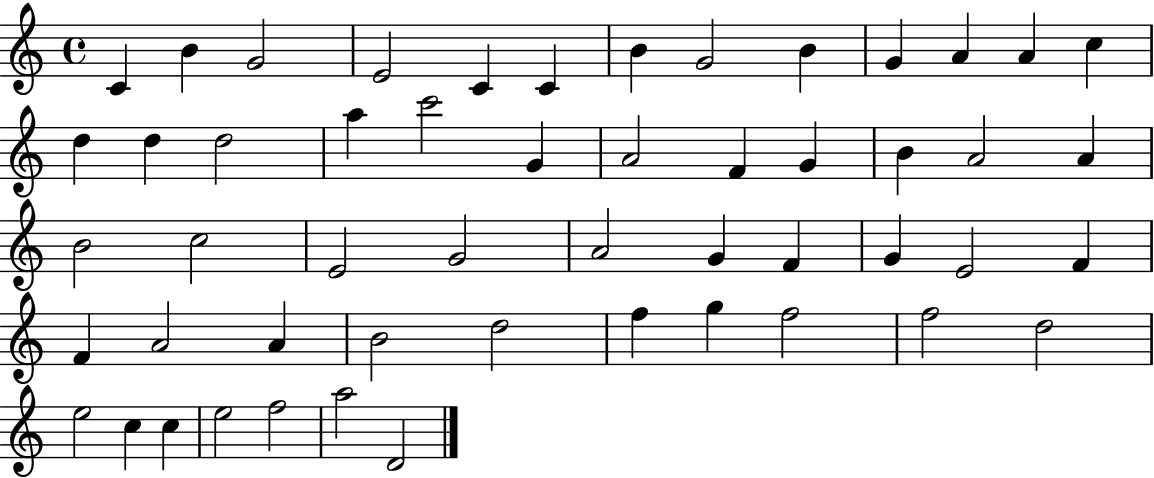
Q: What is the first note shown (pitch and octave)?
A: C4